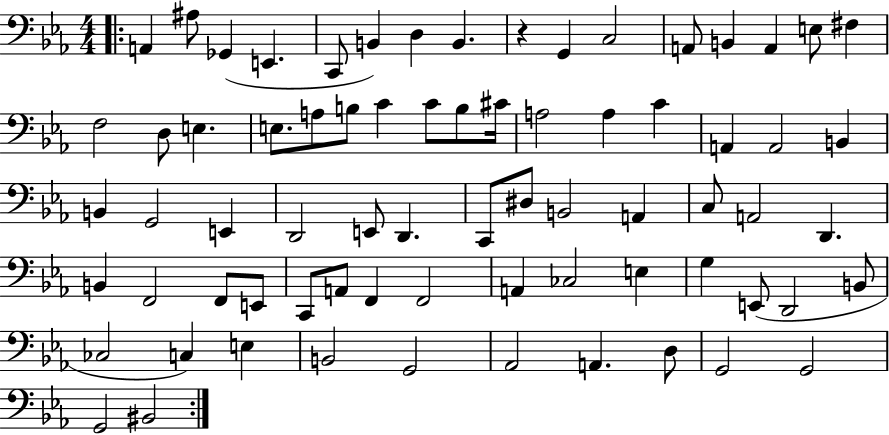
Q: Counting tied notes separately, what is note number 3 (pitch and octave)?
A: Gb2